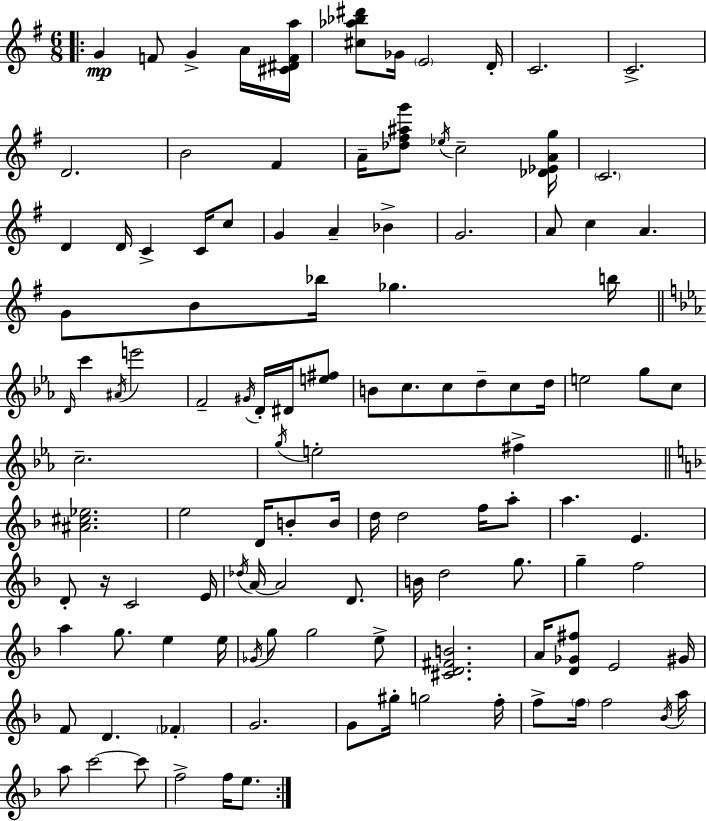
{
  \clef treble
  \numericTimeSignature
  \time 6/8
  \key g \major
  \repeat volta 2 { \bar ".|:" g'4\mp f'8 g'4-> a'16 <cis' dis' f' a''>16 | <cis'' aes'' bes'' dis'''>8 ges'16 \parenthesize e'2 d'16-. | c'2. | c'2.-> | \break d'2. | b'2 fis'4 | a'16-- <des'' fis'' ais'' g'''>8 \acciaccatura { ees''16 } c''2-- <des' ees' a' g''>16 | \parenthesize c'2. | \break d'4 d'16 c'4-> c'16 c''8 | g'4 a'4-- bes'4-> | g'2. | a'8 c''4 a'4. | \break g'8 b'8 bes''16 ges''4. b''16 | \bar "||" \break \key ees \major \grace { d'16 } c'''4 \acciaccatura { ais'16 } e'''2 | f'2-- \acciaccatura { gis'16 } d'16-. dis'16 <e'' fis''>8 | b'8 c''8. c''8 d''8-- c''8 d''16 | e''2 g''8 c''8 | \break c''2.-- | \acciaccatura { g''16 } e''2-. fis''4-> | \bar "||" \break \key d \minor <ais' cis'' ees''>2. | e''2 d'16 b'8-. b'16 | d''16 d''2 f''16 a''8-. | a''4. e'4. | \break d'8-. r16 c'2 e'16 | \acciaccatura { des''16 } a'16~ a'2 d'8. | b'16 d''2 g''8. | g''4-- f''2 | \break a''4 g''8. e''4 e''16 | \acciaccatura { ges'16 } g''8 g''2 e''8-> | <cis' d' fis' b'>2. | a'16 <d' ges' fis''>8 e'2 gis'16 | \break f'8 d'4. \parenthesize fes'4-. | g'2. | g'8 gis''16-. g''2 f''16-. | f''8-> \parenthesize f''16 f''2 \acciaccatura { bes'16 } a''16 | \break a''8 c'''2~ c'''8 | f''2-> f''16 e''8. | }
}